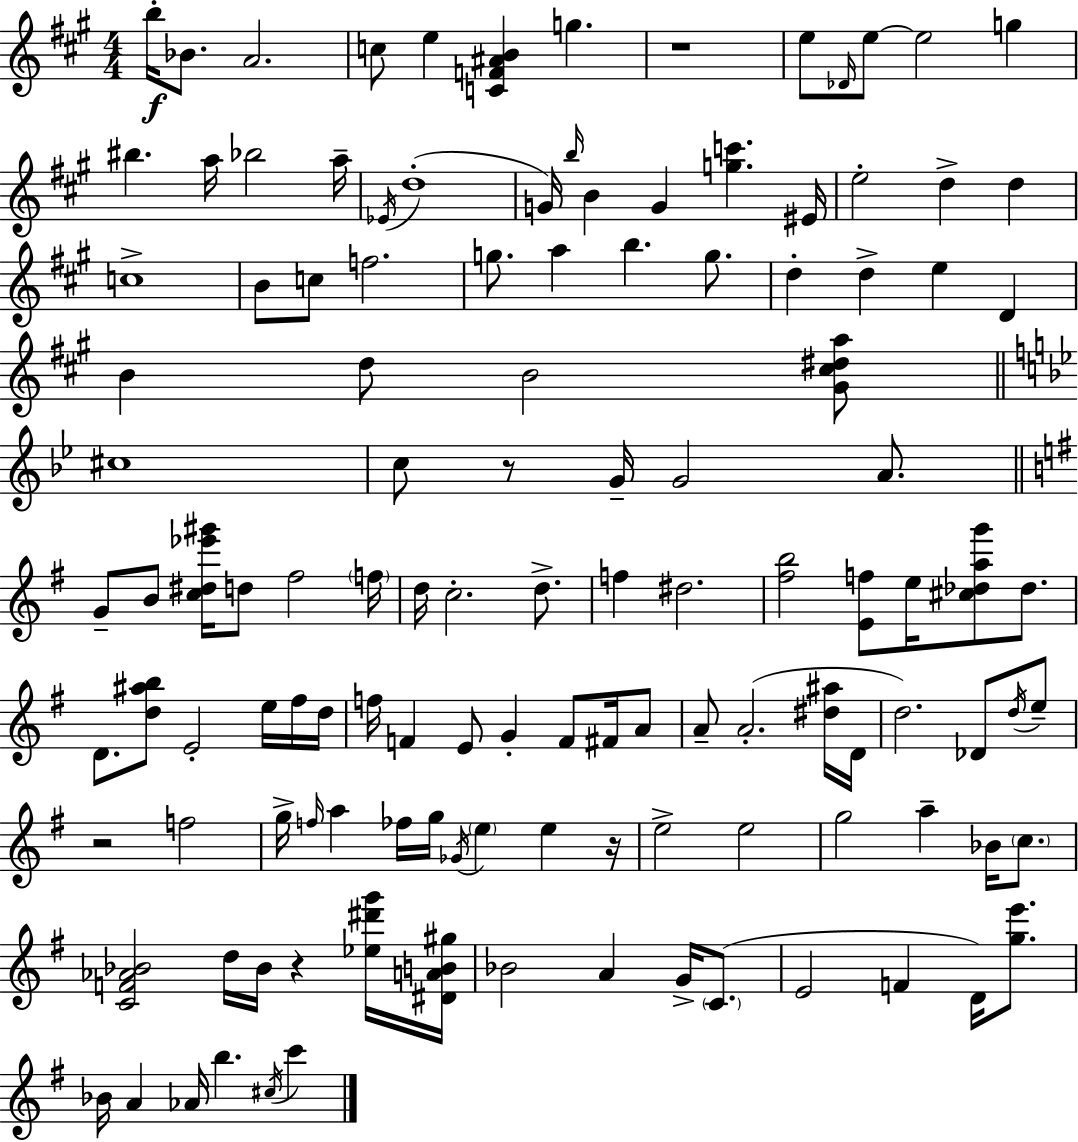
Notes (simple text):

B5/s Bb4/e. A4/h. C5/e E5/q [C4,F4,A#4,B4]/q G5/q. R/w E5/e {Db4/s} E5/e E5/h G5/q B#5/q. A5/s Bb5/h A5/s {Eb4/s} D5/w G4/s {B5/s} B4/q G4/q [G5,C6]/q. E#4/s E5/h D5/q D5/q C5/w B4/e C5/e F5/h. G5/e. A5/q B5/q. G5/e. D5/q D5/q E5/q D4/q B4/q D5/e B4/h [G#4,C#5,D#5,A5]/e C#5/w C5/e R/e G4/s G4/h A4/e. G4/e B4/e [C5,D#5,Eb6,G#6]/s D5/e F#5/h F5/s D5/s C5/h. D5/e. F5/q D#5/h. [F#5,B5]/h [E4,F5]/e E5/s [C#5,Db5,A5,G6]/e Db5/e. D4/e. [D5,A#5,B5]/e E4/h E5/s F#5/s D5/s F5/s F4/q E4/e G4/q F4/e F#4/s A4/e A4/e A4/h. [D#5,A#5]/s D4/s D5/h. Db4/e {D5/s} E5/e R/h F5/h G5/s {F5/s} A5/q Fb5/s G5/s {Gb4/s} E5/q E5/q R/s E5/h E5/h G5/h A5/q Bb4/s C5/e. [C4,F4,Ab4,Bb4]/h D5/s Bb4/s R/q [Eb5,D#6,G6]/s [D#4,A4,B4,G#5]/s Bb4/h A4/q G4/s C4/e. E4/h F4/q D4/s [G5,E6]/e. Bb4/s A4/q Ab4/s B5/q. {C#5/s} C6/q